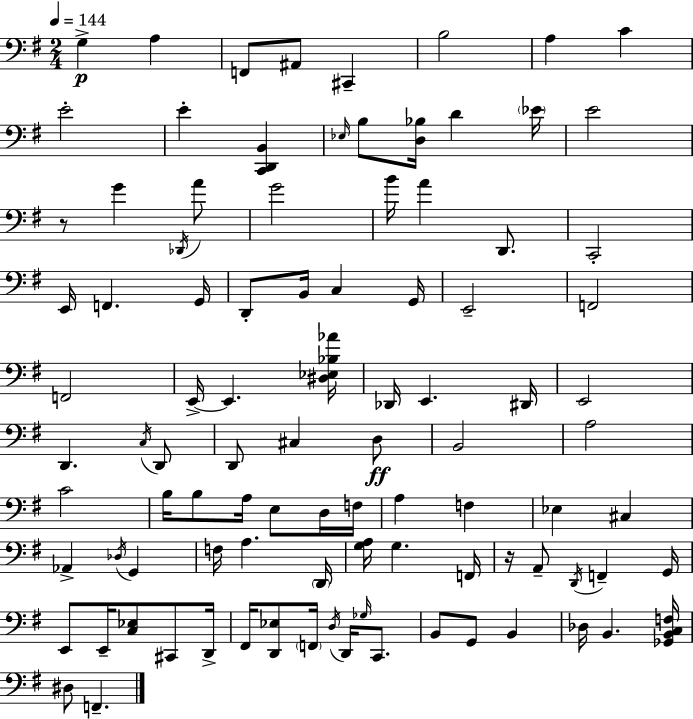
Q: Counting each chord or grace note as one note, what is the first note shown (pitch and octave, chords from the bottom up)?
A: G3